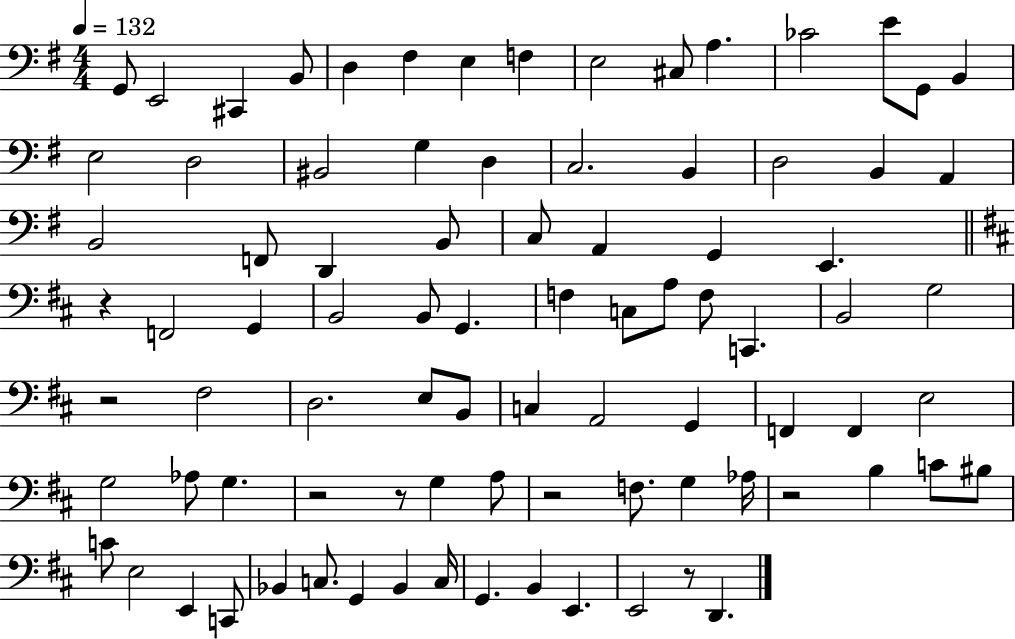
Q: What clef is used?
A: bass